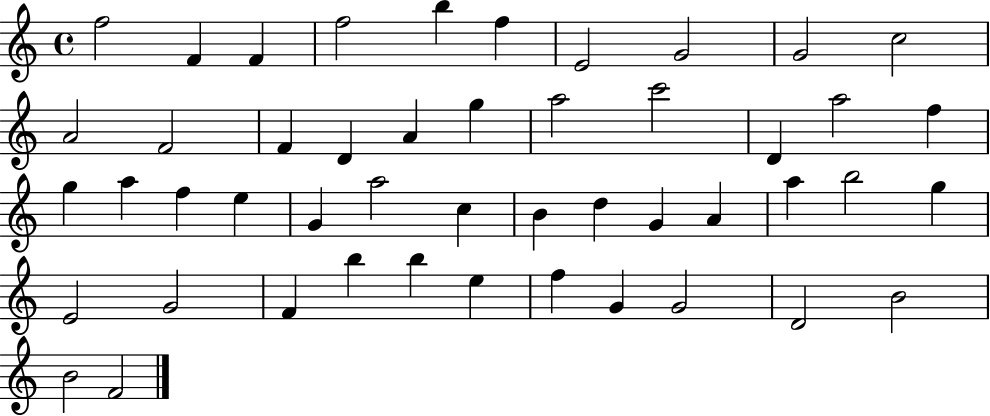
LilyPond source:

{
  \clef treble
  \time 4/4
  \defaultTimeSignature
  \key c \major
  f''2 f'4 f'4 | f''2 b''4 f''4 | e'2 g'2 | g'2 c''2 | \break a'2 f'2 | f'4 d'4 a'4 g''4 | a''2 c'''2 | d'4 a''2 f''4 | \break g''4 a''4 f''4 e''4 | g'4 a''2 c''4 | b'4 d''4 g'4 a'4 | a''4 b''2 g''4 | \break e'2 g'2 | f'4 b''4 b''4 e''4 | f''4 g'4 g'2 | d'2 b'2 | \break b'2 f'2 | \bar "|."
}